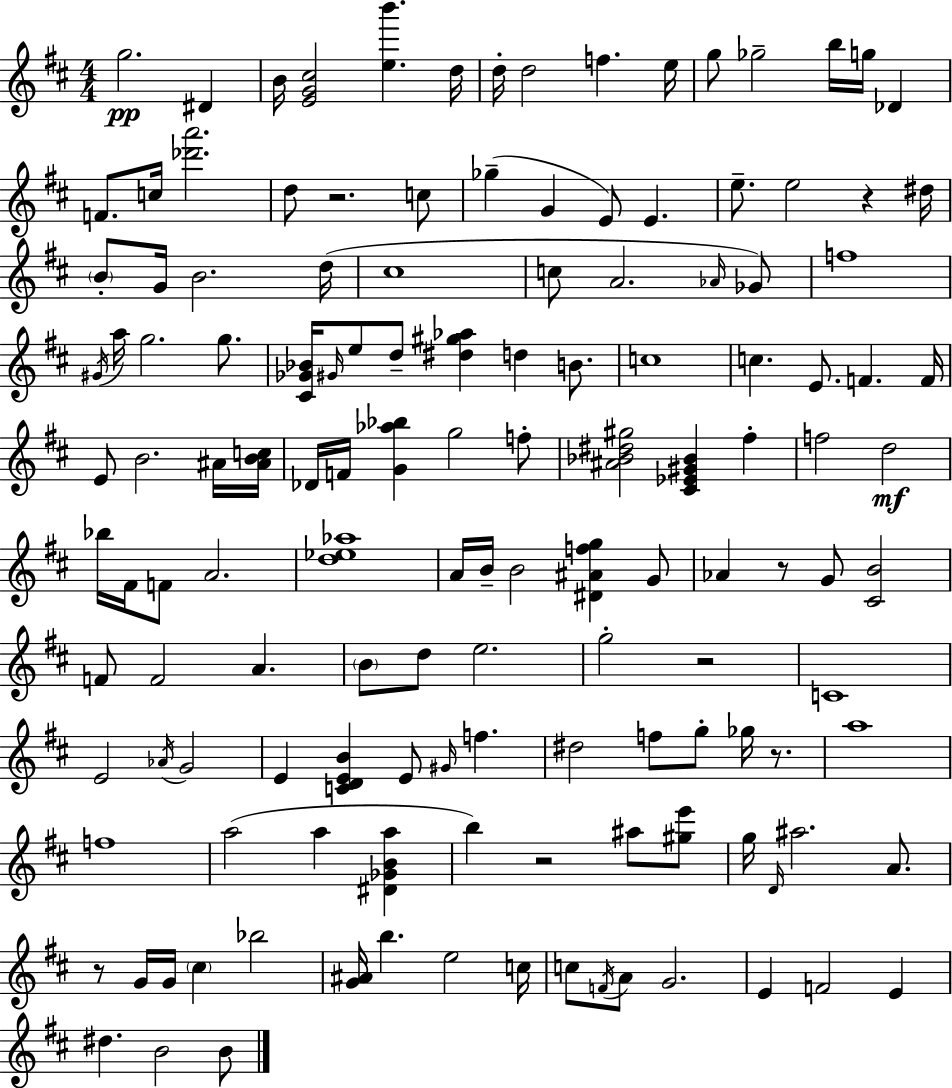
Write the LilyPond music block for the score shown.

{
  \clef treble
  \numericTimeSignature
  \time 4/4
  \key d \major
  g''2.\pp dis'4 | b'16 <e' g' cis''>2 <e'' b'''>4. d''16 | d''16-. d''2 f''4. e''16 | g''8 ges''2-- b''16 g''16 des'4 | \break f'8. c''16 <des''' a'''>2. | d''8 r2. c''8 | ges''4--( g'4 e'8) e'4. | e''8.-- e''2 r4 dis''16 | \break \parenthesize b'8-. g'16 b'2. d''16( | cis''1 | c''8 a'2. \grace { aes'16 }) ges'8 | f''1 | \break \acciaccatura { gis'16 } a''16 g''2. g''8. | <cis' ges' bes'>16 \grace { gis'16 } e''8 d''8-- <dis'' gis'' aes''>4 d''4 b'8. | c''1 | c''4. e'8. f'4. f'16 | \break e'8 b'2. ais'16 <ais' b' c''>16 | des'16 f'16 <g' aes'' bes''>4 g''2 f''8-. | <ais' bes' dis'' gis''>2 <cis' ees' gis' bes'>4 fis''4-. | f''2 d''2\mf | \break bes''16 fis'16 f'8 a'2. | <d'' ees'' aes''>1 | a'16 b'16-- b'2 <dis' ais' f'' g''>4 g'8 | aes'4 r8 g'8 <cis' b'>2 | \break f'8 f'2 a'4. | \parenthesize b'8 d''8 e''2. | g''2-. r2 | c'1 | \break e'2 \acciaccatura { aes'16 } g'2 | e'4 <c' d' e' b'>4 e'8 \grace { gis'16 } f''4. | dis''2 f''8 g''8-. ges''16 r8. | a''1 | \break f''1 | a''2( a''4 <dis' ges' b' a''>4 | b''4) r2 ais''8 <gis'' e'''>8 | g''16 \grace { d'16 } ais''2. a'8. | \break r8 g'16 g'16 \parenthesize cis''4 bes''2 | <g' ais'>16 b''4. e''2 c''16 | c''8 \acciaccatura { f'16 } a'8 g'2. | e'4 f'2 e'4 | \break dis''4. b'2 b'8 | \bar "|."
}